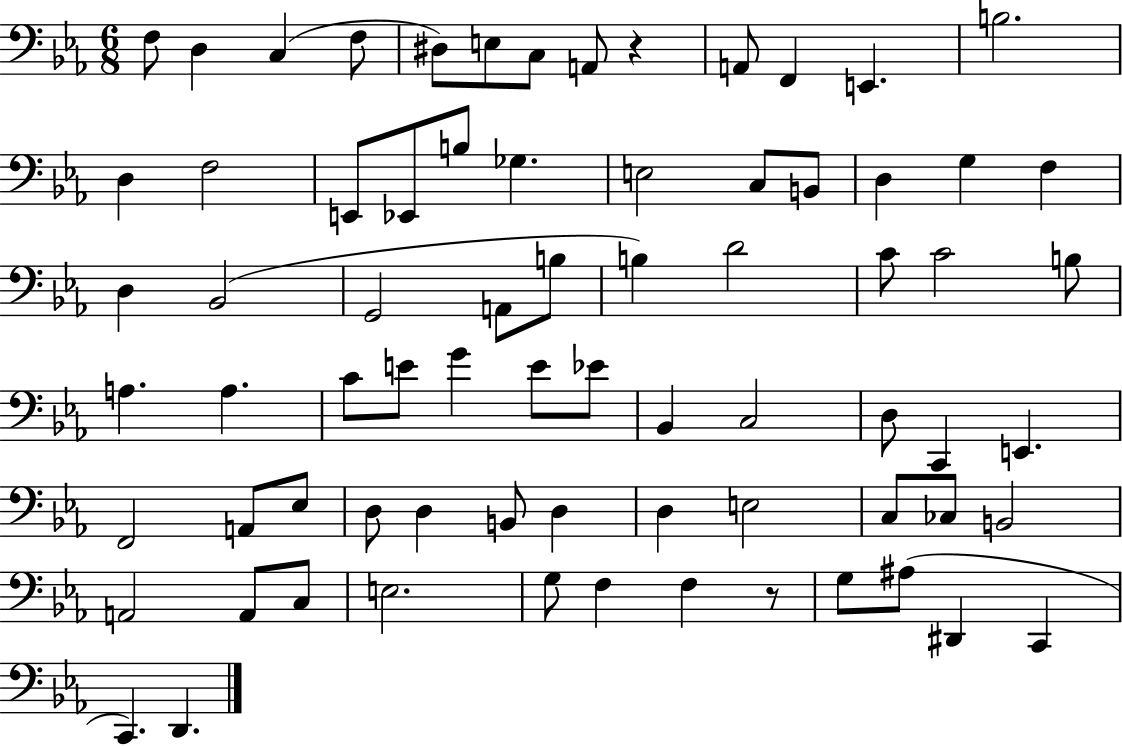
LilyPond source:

{
  \clef bass
  \numericTimeSignature
  \time 6/8
  \key ees \major
  f8 d4 c4( f8 | dis8) e8 c8 a,8 r4 | a,8 f,4 e,4. | b2. | \break d4 f2 | e,8 ees,8 b8 ges4. | e2 c8 b,8 | d4 g4 f4 | \break d4 bes,2( | g,2 a,8 b8 | b4) d'2 | c'8 c'2 b8 | \break a4. a4. | c'8 e'8 g'4 e'8 ees'8 | bes,4 c2 | d8 c,4 e,4. | \break f,2 a,8 ees8 | d8 d4 b,8 d4 | d4 e2 | c8 ces8 b,2 | \break a,2 a,8 c8 | e2. | g8 f4 f4 r8 | g8 ais8( dis,4 c,4 | \break c,4.) d,4. | \bar "|."
}